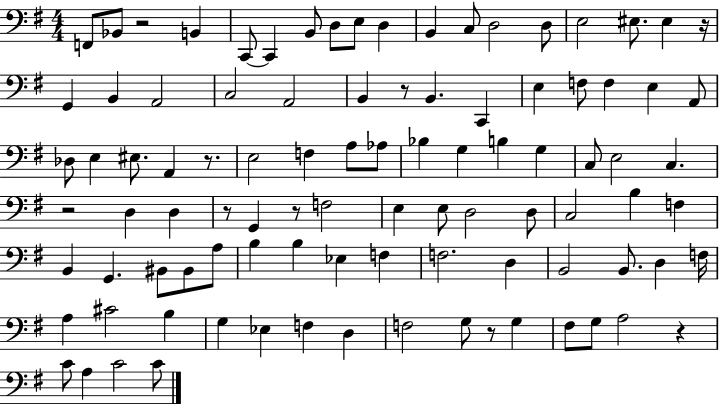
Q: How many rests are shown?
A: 9